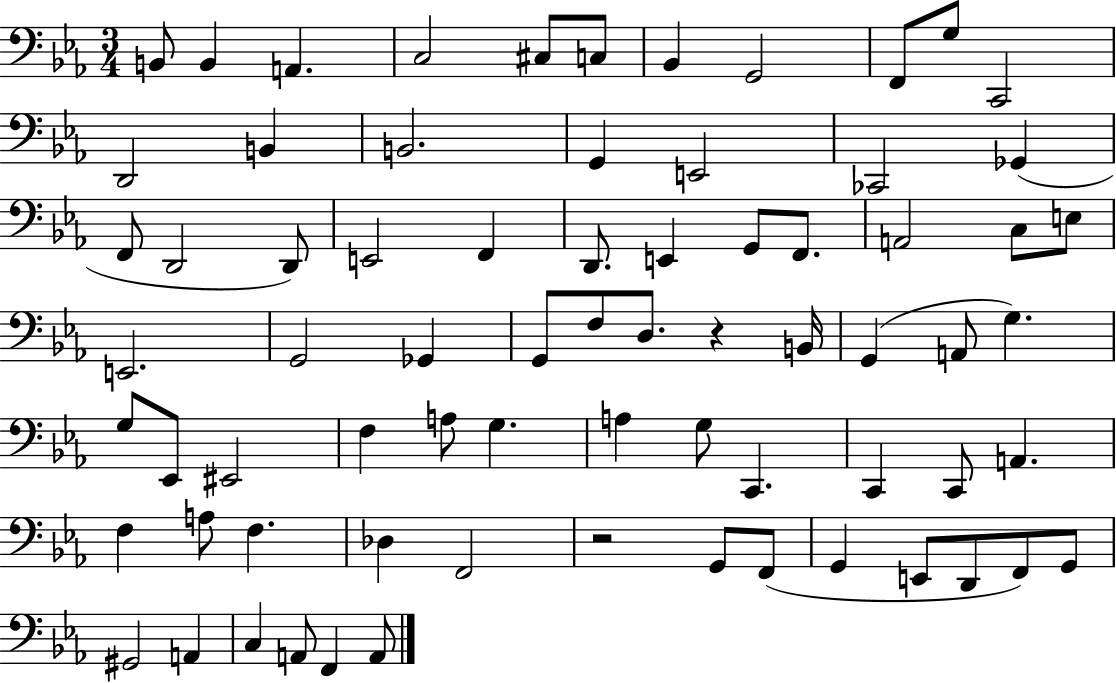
B2/e B2/q A2/q. C3/h C#3/e C3/e Bb2/q G2/h F2/e G3/e C2/h D2/h B2/q B2/h. G2/q E2/h Cb2/h Gb2/q F2/e D2/h D2/e E2/h F2/q D2/e. E2/q G2/e F2/e. A2/h C3/e E3/e E2/h. G2/h Gb2/q G2/e F3/e D3/e. R/q B2/s G2/q A2/e G3/q. G3/e Eb2/e E#2/h F3/q A3/e G3/q. A3/q G3/e C2/q. C2/q C2/e A2/q. F3/q A3/e F3/q. Db3/q F2/h R/h G2/e F2/e G2/q E2/e D2/e F2/e G2/e G#2/h A2/q C3/q A2/e F2/q A2/e